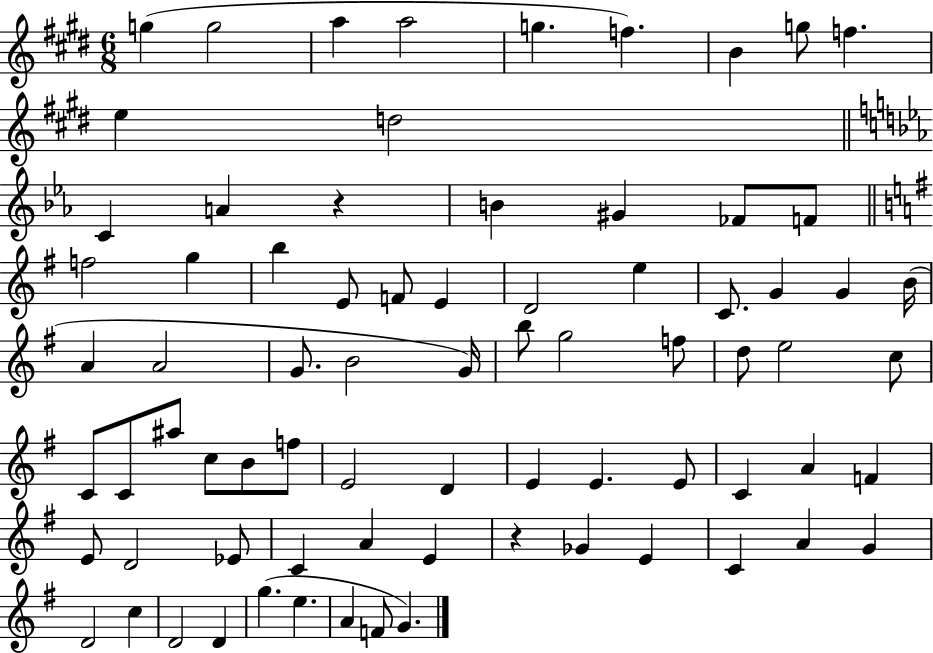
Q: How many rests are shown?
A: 2